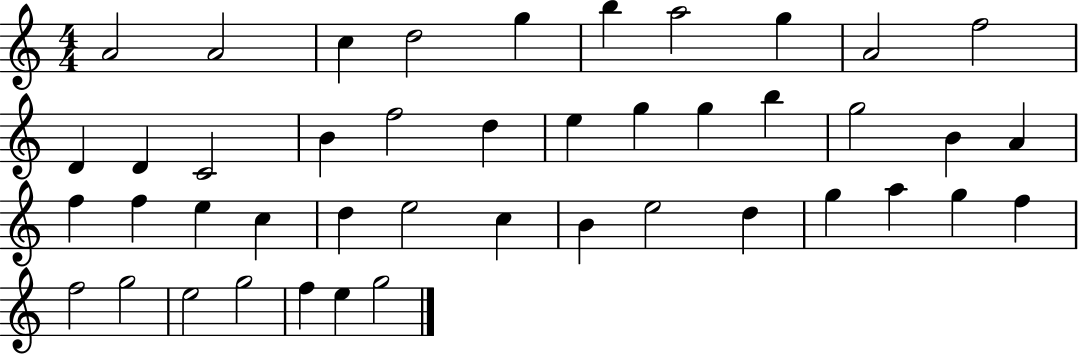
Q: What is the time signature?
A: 4/4